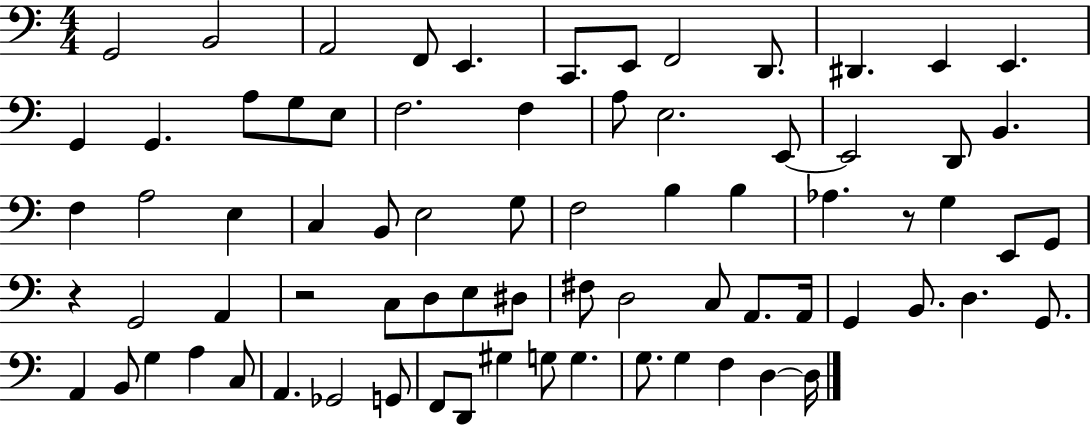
G2/h B2/h A2/h F2/e E2/q. C2/e. E2/e F2/h D2/e. D#2/q. E2/q E2/q. G2/q G2/q. A3/e G3/e E3/e F3/h. F3/q A3/e E3/h. E2/e E2/h D2/e B2/q. F3/q A3/h E3/q C3/q B2/e E3/h G3/e F3/h B3/q B3/q Ab3/q. R/e G3/q E2/e G2/e R/q G2/h A2/q R/h C3/e D3/e E3/e D#3/e F#3/e D3/h C3/e A2/e. A2/s G2/q B2/e. D3/q. G2/e. A2/q B2/e G3/q A3/q C3/e A2/q. Gb2/h G2/e F2/e D2/e G#3/q G3/e G3/q. G3/e. G3/q F3/q D3/q D3/s